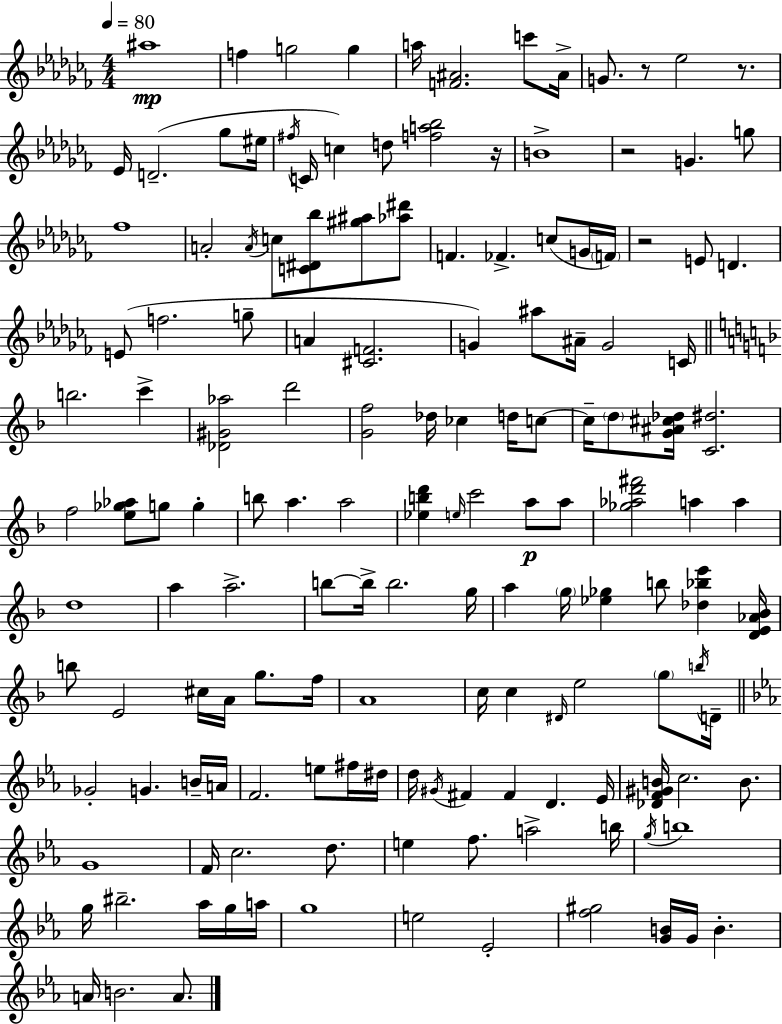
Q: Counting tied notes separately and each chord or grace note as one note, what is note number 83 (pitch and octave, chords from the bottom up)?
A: G5